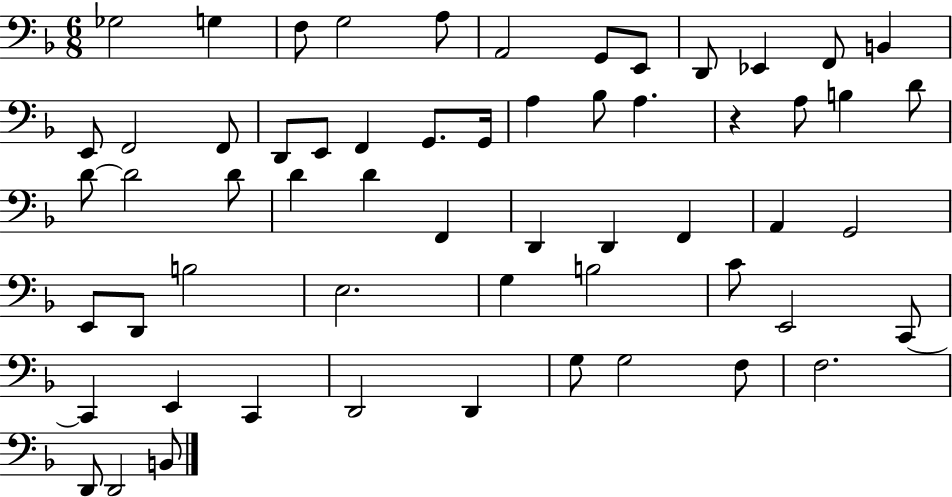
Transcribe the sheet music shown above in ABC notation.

X:1
T:
M:6/8
L:1/8
K:F clef=bass
_G,4 =G,2 | F, G,4 A, | A,,4 G,, E,, | D,, _E,,2 F,, =B,,2 |
E,, F,,4 F,, | D,, E,, F,,2 G,,3/2 G,,/2 | A,2 B, A,3 | z2 A, =B,2 D |
D- D4 D | D2 D2 F,,2 | D,,2 D,,2 F,,2 | A,,2 G,,4 |
E,, D,, =B,4 | E,6 | G,2 =B,4 | C E,,4 C,,- |
C,,2 E,,2 C,,2 | D,,4 D,,2 | G, G,4 F, | F,6 |
D,, D,,4 =B,, |]